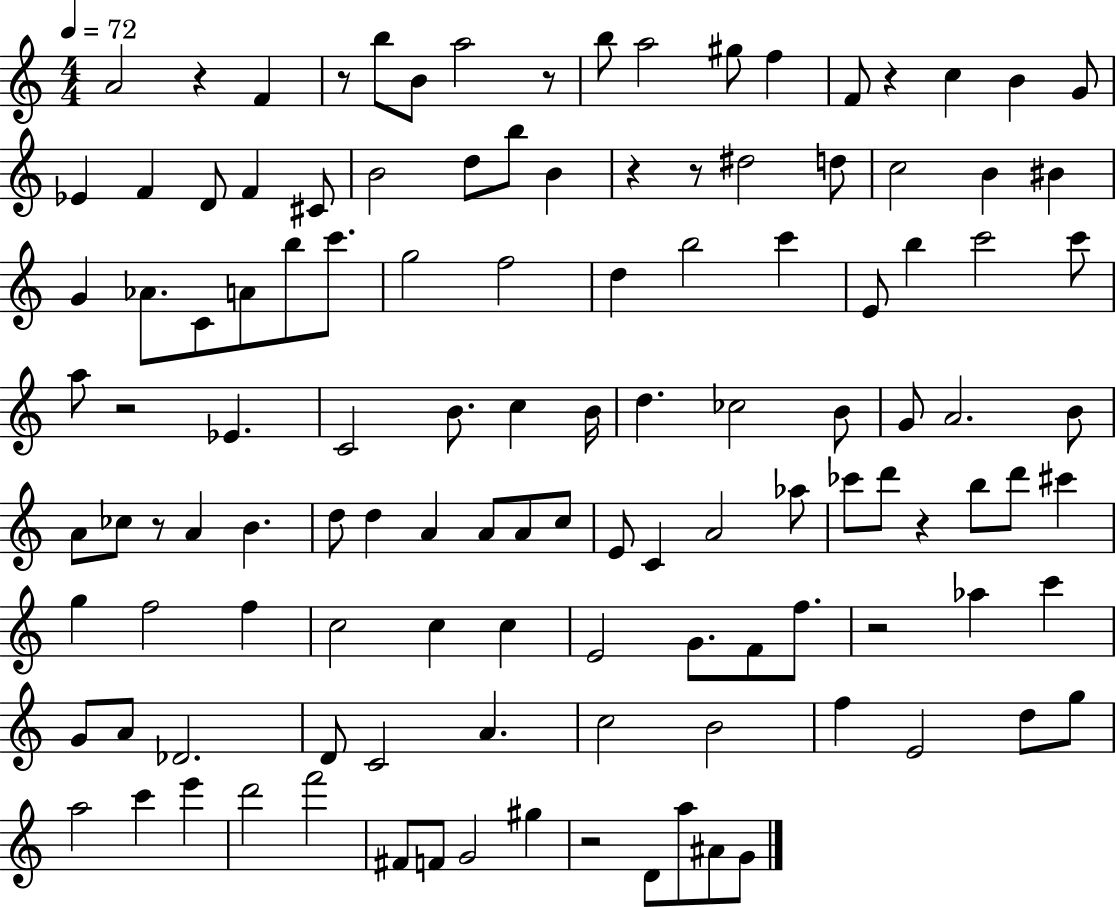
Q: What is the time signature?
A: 4/4